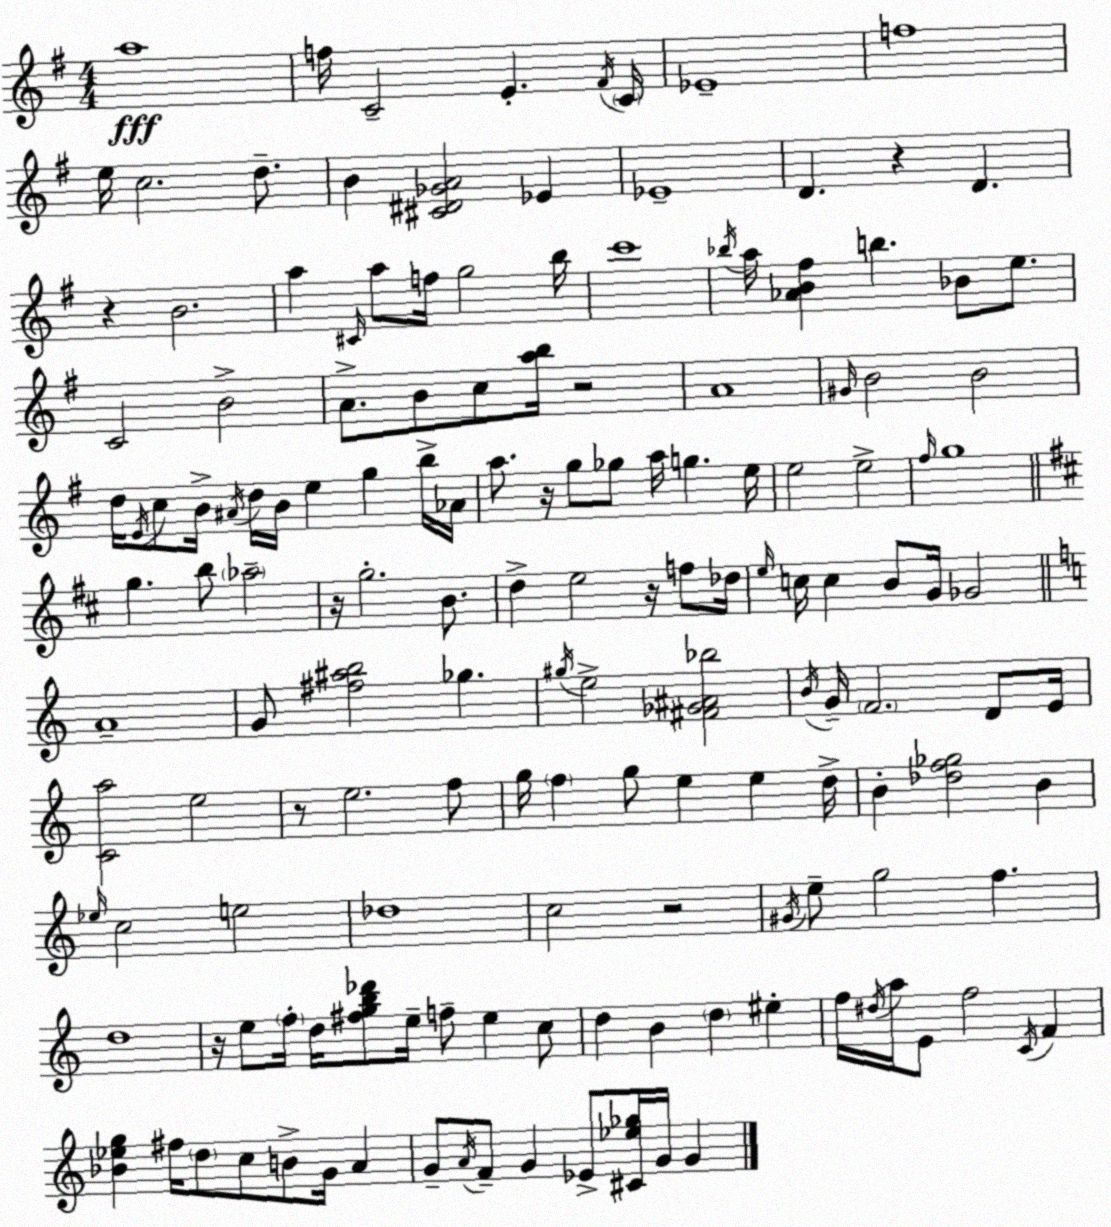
X:1
T:
M:4/4
L:1/8
K:G
!fff!a8 | =f/2 !tenuto!C4 .E3 {/^F/2} C/2 | !tenuto!_E8 | =f8 |
e/2 c6 !tenuto!d3/2 | B2 [^C^D_GA]4 _E2 | !tenuto!_E8 | D3 z2 D3 |
z2 B6 | a2 {^C/2} a =f/2 g4 b/2 | c'8 | {/_b/2} a/2 [_A=Bf]2 =b3 _B e3/2 |
C4 !accent!B4 | !accent!A3/2 B c [ab]/2 z4 | A8 | {^G/2} B4 B4 |
d/2 {/E/2} c !accent!B/2 {/^A/2} d/2 B/2 e2 g2 !accent!b/2 _A/2 | a3/2 z/2 g _g a/2 =g3 e/2 | e4 !accent!e4 | {f/2} g8 ||
K:D
g3 b !tenuto!_a4 | z/2 .g6 B3/2 | !accent!d2 e4 z/2 =f _d/2 | {e/2} =c/2 =c2 B G/2 _G4 ||
K:Am
!tenuto!A8 | G [^f^ab]4 _g3 | {/^g/2} !accent!e4 [^F_G^A_b]4 | {/B/2} !tenuto!G/2 F6 D E/2 |
[Ca]4 e4 | z e6 f | g/2 f2 g e2 e2 !accent!d/2 | .B2 [_df_g]4 B2 |
{_e/2} c4 =e4 | _d8 | c4 z4 | {/^G/2} !tenuto!e =g4 f3 |
d8 | z/2 e .f/2 d/2 [^fgb_d'] !tenuto!e/2 !tenuto!=f e2 c | d2 B2 d2 .^e2 | f/2 {/^d/2} a/2 E f4 {/C/2} F2 |
[_B_eg]2 ^f/2 d c !accent!=B G/2 A2 | !tenuto!G {/A/2} !tenuto!F G2 !accent!_E [^C_e_g]/2 =G/2 =G2 |]